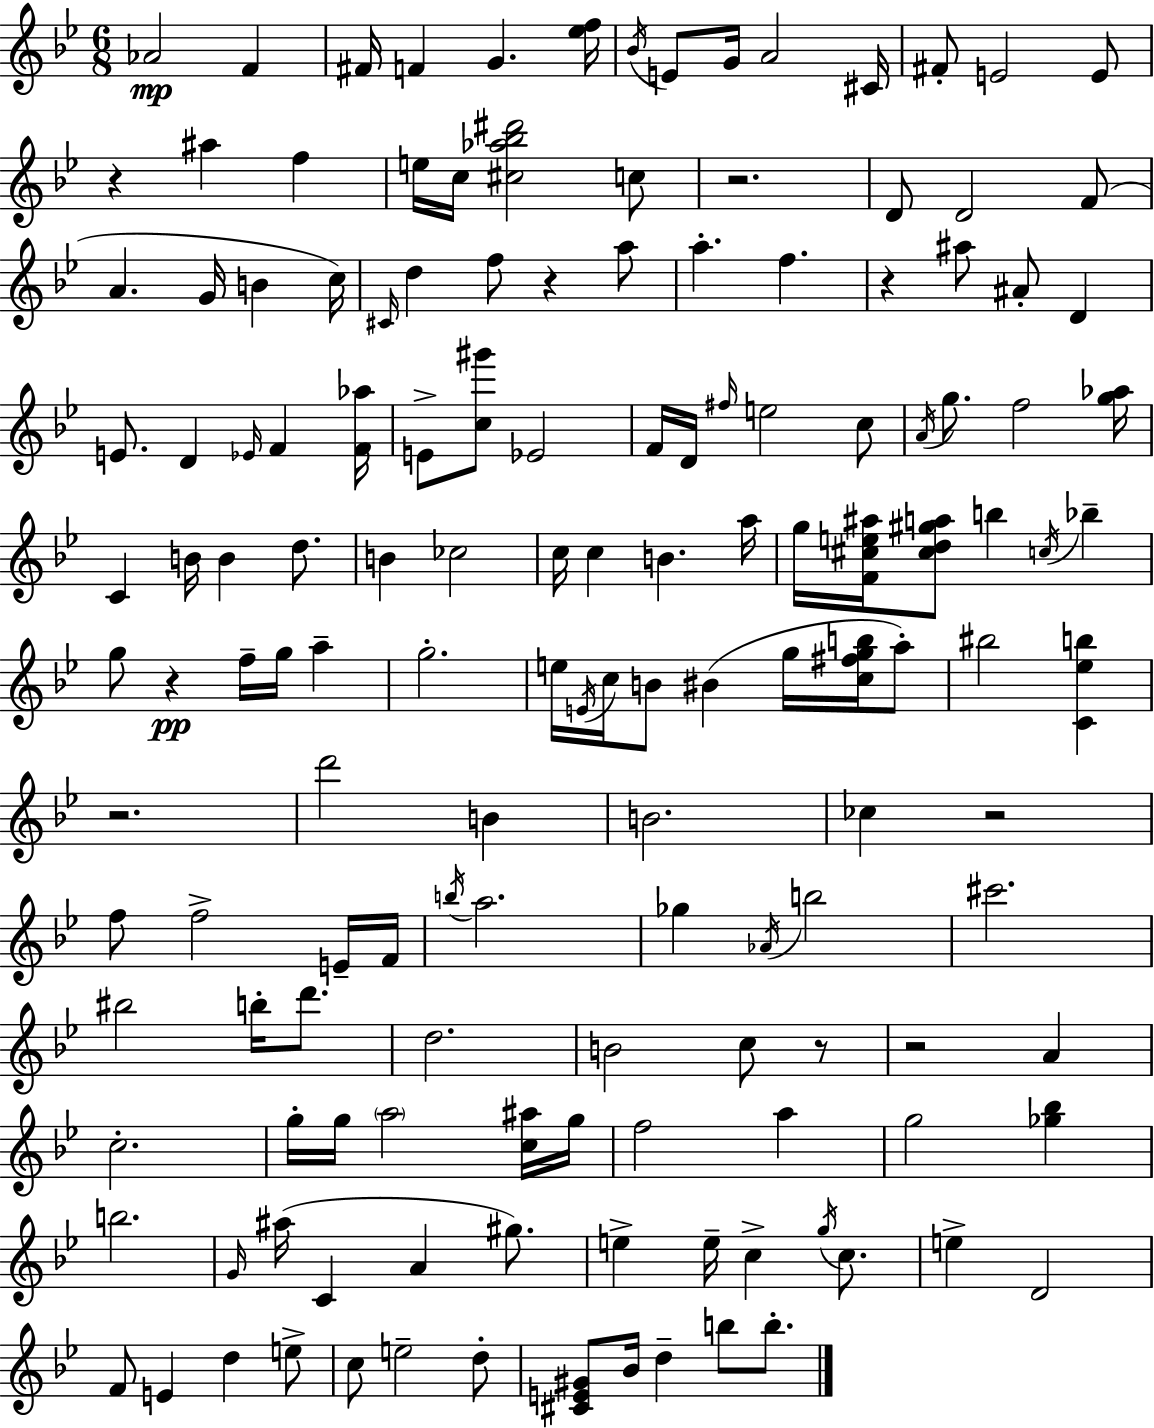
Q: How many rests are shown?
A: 9